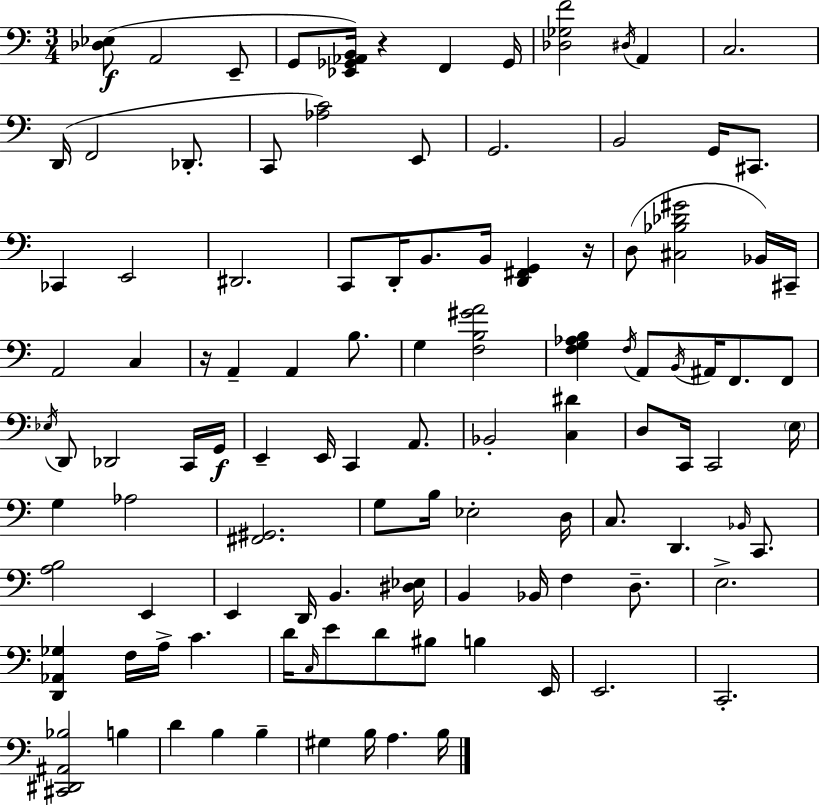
X:1
T:
M:3/4
L:1/8
K:C clef=bass
(!f![_D,_E,] A,,4 !tenuto!=E,, | G,, [_E,,_G,,_A,,B,,]/2) z2 F,,2 _G,,/2 | [_D,_G,F]4 {/^D,/2} A,,2 | C,6 |
(D,,/2 F,,4 ._D,,3/2 | C,, [_A,C]4) E,, | G,,6 | B,,4 G,,/2 ^C,,3/2 |
_C,,2 E,,4 | ^D,,6 | C,, .D,,/2 B,,3/2 B,,/2 [D,,^F,,G,,]2 z/2 | (D, [^C,_B,_D^G]4 _B,,/2) !tenuto!^C,,/2 |
A,,4 C,2 | z/2 !tenuto!A,,2 A,,2 B,3/2 | G,2 [F,B,^GA]4 | [F,G,_A,B,]2 {/F,/2} =A,, {/B,,/2} ^A,,/2 F,,3/2 F,, |
{/_E,/2} D,, _D,,4 C,,/2 !f!G,,/2 | !tenuto!E,,2 E,,/2 C,,2 A,,3/2 | ._B,,4 [C,^D]2 | D, C,,/2 C,,4 E,/2 |
G,2 _A,4 | [^F,,^G,,]6 | G, B,/2 ._E,4 D,/2 | C,3/2 D,,3 {_B,,/2} C,,3/2 |
[A,B,]4 E,,2 | E,,2 D,,/2 B,,3 [^D,_E,]/2 | B,,2 _B,,/2 F,2 !tenuto!D,3/2 | !accent!E,6 |
[D,,_A,,_G,]2 F,/2 !accent!=A,/2 C3 | D/2 {C,/2} E D ^B, =B,2 E,,/2 | E,,6 | .C,,6 |
[^C,,^D,,^A,,_B,]4 =B,2 | D2 B,2 !tenuto!B,2 | ^G,2 B,/2 A,3 B,/2 |]